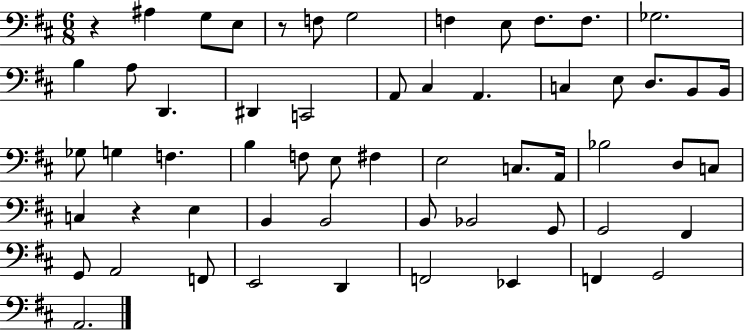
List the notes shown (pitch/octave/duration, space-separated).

R/q A#3/q G3/e E3/e R/e F3/e G3/h F3/q E3/e F3/e. F3/e. Gb3/h. B3/q A3/e D2/q. D#2/q C2/h A2/e C#3/q A2/q. C3/q E3/e D3/e. B2/e B2/s Gb3/e G3/q F3/q. B3/q F3/e E3/e F#3/q E3/h C3/e. A2/s Bb3/h D3/e C3/e C3/q R/q E3/q B2/q B2/h B2/e Bb2/h G2/e G2/h F#2/q G2/e A2/h F2/e E2/h D2/q F2/h Eb2/q F2/q G2/h A2/h.